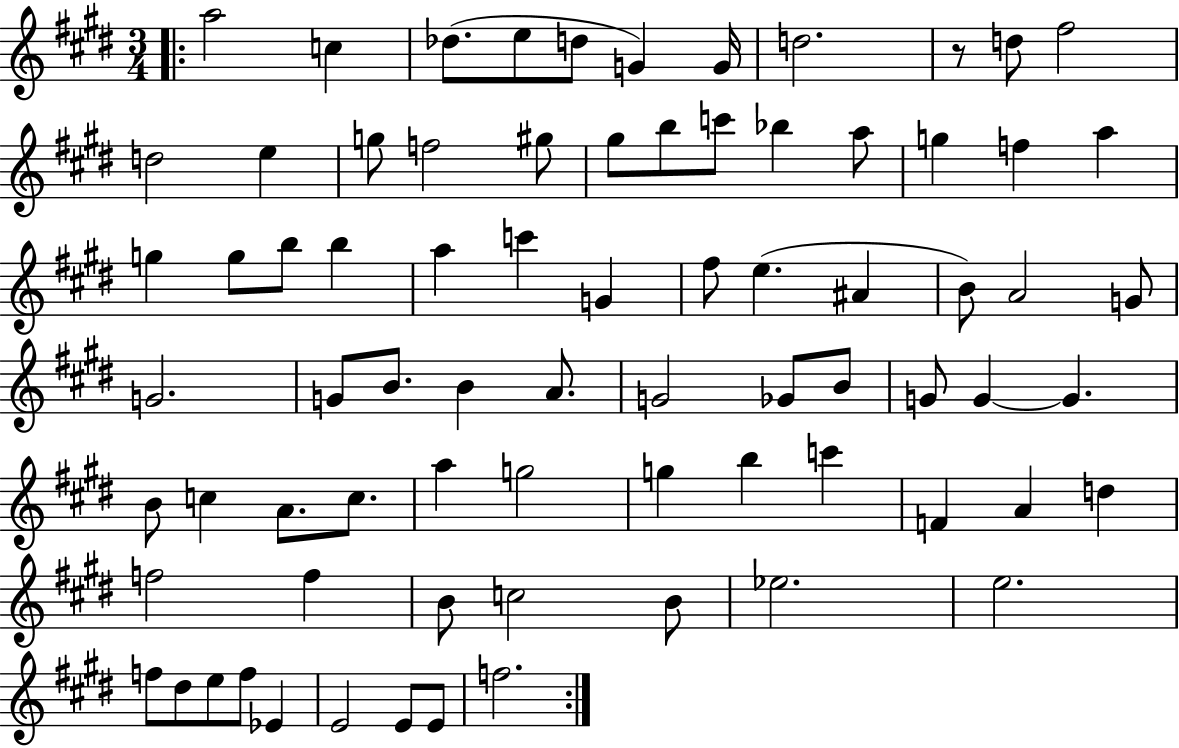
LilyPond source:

{
  \clef treble
  \numericTimeSignature
  \time 3/4
  \key e \major
  \repeat volta 2 { \bar ".|:" a''2 c''4 | des''8.( e''8 d''8 g'4) g'16 | d''2. | r8 d''8 fis''2 | \break d''2 e''4 | g''8 f''2 gis''8 | gis''8 b''8 c'''8 bes''4 a''8 | g''4 f''4 a''4 | \break g''4 g''8 b''8 b''4 | a''4 c'''4 g'4 | fis''8 e''4.( ais'4 | b'8) a'2 g'8 | \break g'2. | g'8 b'8. b'4 a'8. | g'2 ges'8 b'8 | g'8 g'4~ g'4. | \break b'8 c''4 a'8. c''8. | a''4 g''2 | g''4 b''4 c'''4 | f'4 a'4 d''4 | \break f''2 f''4 | b'8 c''2 b'8 | ees''2. | e''2. | \break f''8 dis''8 e''8 f''8 ees'4 | e'2 e'8 e'8 | f''2. | }
}